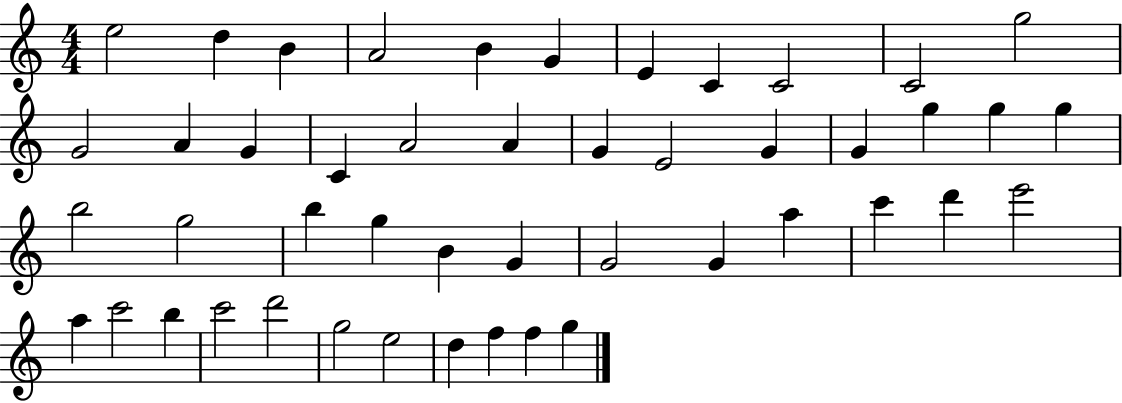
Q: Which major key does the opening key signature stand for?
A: C major